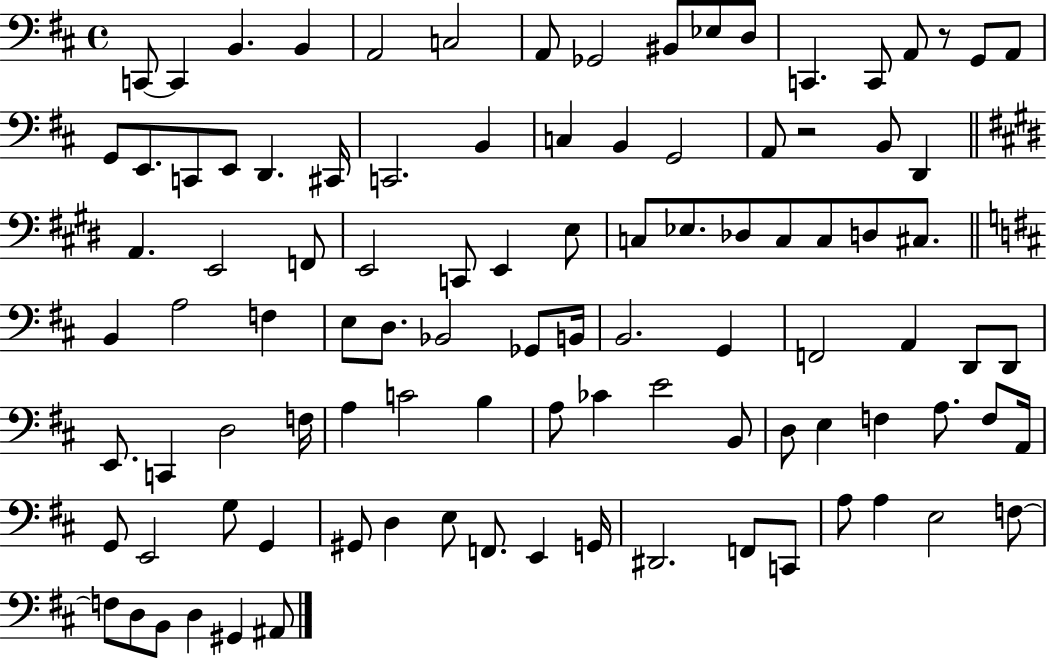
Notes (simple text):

C2/e C2/q B2/q. B2/q A2/h C3/h A2/e Gb2/h B#2/e Eb3/e D3/e C2/q. C2/e A2/e R/e G2/e A2/e G2/e E2/e. C2/e E2/e D2/q. C#2/s C2/h. B2/q C3/q B2/q G2/h A2/e R/h B2/e D2/q A2/q. E2/h F2/e E2/h C2/e E2/q E3/e C3/e Eb3/e. Db3/e C3/e C3/e D3/e C#3/e. B2/q A3/h F3/q E3/e D3/e. Bb2/h Gb2/e B2/s B2/h. G2/q F2/h A2/q D2/e D2/e E2/e. C2/q D3/h F3/s A3/q C4/h B3/q A3/e Cb4/q E4/h B2/e D3/e E3/q F3/q A3/e. F3/e A2/s G2/e E2/h G3/e G2/q G#2/e D3/q E3/e F2/e. E2/q G2/s D#2/h. F2/e C2/e A3/e A3/q E3/h F3/e F3/e D3/e B2/e D3/q G#2/q A#2/e